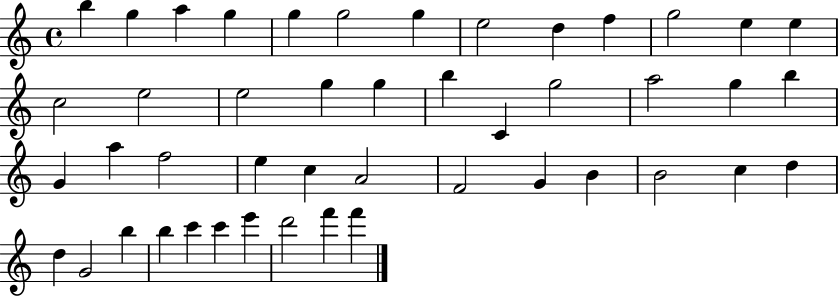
B5/q G5/q A5/q G5/q G5/q G5/h G5/q E5/h D5/q F5/q G5/h E5/q E5/q C5/h E5/h E5/h G5/q G5/q B5/q C4/q G5/h A5/h G5/q B5/q G4/q A5/q F5/h E5/q C5/q A4/h F4/h G4/q B4/q B4/h C5/q D5/q D5/q G4/h B5/q B5/q C6/q C6/q E6/q D6/h F6/q F6/q